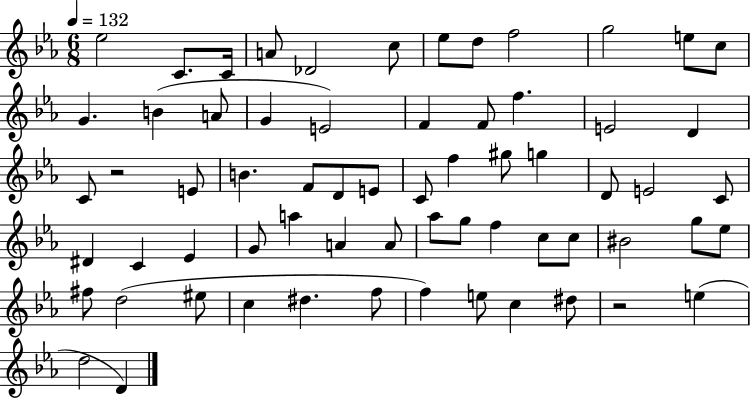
Eb5/h C4/e. C4/s A4/e Db4/h C5/e Eb5/e D5/e F5/h G5/h E5/e C5/e G4/q. B4/q A4/e G4/q E4/h F4/q F4/e F5/q. E4/h D4/q C4/e R/h E4/e B4/q. F4/e D4/e E4/e C4/e F5/q G#5/e G5/q D4/e E4/h C4/e D#4/q C4/q Eb4/q G4/e A5/q A4/q A4/e Ab5/e G5/e F5/q C5/e C5/e B#4/h G5/e Eb5/e F#5/e D5/h E#5/e C5/q D#5/q. F5/e F5/q E5/e C5/q D#5/e R/h E5/q D5/h D4/q